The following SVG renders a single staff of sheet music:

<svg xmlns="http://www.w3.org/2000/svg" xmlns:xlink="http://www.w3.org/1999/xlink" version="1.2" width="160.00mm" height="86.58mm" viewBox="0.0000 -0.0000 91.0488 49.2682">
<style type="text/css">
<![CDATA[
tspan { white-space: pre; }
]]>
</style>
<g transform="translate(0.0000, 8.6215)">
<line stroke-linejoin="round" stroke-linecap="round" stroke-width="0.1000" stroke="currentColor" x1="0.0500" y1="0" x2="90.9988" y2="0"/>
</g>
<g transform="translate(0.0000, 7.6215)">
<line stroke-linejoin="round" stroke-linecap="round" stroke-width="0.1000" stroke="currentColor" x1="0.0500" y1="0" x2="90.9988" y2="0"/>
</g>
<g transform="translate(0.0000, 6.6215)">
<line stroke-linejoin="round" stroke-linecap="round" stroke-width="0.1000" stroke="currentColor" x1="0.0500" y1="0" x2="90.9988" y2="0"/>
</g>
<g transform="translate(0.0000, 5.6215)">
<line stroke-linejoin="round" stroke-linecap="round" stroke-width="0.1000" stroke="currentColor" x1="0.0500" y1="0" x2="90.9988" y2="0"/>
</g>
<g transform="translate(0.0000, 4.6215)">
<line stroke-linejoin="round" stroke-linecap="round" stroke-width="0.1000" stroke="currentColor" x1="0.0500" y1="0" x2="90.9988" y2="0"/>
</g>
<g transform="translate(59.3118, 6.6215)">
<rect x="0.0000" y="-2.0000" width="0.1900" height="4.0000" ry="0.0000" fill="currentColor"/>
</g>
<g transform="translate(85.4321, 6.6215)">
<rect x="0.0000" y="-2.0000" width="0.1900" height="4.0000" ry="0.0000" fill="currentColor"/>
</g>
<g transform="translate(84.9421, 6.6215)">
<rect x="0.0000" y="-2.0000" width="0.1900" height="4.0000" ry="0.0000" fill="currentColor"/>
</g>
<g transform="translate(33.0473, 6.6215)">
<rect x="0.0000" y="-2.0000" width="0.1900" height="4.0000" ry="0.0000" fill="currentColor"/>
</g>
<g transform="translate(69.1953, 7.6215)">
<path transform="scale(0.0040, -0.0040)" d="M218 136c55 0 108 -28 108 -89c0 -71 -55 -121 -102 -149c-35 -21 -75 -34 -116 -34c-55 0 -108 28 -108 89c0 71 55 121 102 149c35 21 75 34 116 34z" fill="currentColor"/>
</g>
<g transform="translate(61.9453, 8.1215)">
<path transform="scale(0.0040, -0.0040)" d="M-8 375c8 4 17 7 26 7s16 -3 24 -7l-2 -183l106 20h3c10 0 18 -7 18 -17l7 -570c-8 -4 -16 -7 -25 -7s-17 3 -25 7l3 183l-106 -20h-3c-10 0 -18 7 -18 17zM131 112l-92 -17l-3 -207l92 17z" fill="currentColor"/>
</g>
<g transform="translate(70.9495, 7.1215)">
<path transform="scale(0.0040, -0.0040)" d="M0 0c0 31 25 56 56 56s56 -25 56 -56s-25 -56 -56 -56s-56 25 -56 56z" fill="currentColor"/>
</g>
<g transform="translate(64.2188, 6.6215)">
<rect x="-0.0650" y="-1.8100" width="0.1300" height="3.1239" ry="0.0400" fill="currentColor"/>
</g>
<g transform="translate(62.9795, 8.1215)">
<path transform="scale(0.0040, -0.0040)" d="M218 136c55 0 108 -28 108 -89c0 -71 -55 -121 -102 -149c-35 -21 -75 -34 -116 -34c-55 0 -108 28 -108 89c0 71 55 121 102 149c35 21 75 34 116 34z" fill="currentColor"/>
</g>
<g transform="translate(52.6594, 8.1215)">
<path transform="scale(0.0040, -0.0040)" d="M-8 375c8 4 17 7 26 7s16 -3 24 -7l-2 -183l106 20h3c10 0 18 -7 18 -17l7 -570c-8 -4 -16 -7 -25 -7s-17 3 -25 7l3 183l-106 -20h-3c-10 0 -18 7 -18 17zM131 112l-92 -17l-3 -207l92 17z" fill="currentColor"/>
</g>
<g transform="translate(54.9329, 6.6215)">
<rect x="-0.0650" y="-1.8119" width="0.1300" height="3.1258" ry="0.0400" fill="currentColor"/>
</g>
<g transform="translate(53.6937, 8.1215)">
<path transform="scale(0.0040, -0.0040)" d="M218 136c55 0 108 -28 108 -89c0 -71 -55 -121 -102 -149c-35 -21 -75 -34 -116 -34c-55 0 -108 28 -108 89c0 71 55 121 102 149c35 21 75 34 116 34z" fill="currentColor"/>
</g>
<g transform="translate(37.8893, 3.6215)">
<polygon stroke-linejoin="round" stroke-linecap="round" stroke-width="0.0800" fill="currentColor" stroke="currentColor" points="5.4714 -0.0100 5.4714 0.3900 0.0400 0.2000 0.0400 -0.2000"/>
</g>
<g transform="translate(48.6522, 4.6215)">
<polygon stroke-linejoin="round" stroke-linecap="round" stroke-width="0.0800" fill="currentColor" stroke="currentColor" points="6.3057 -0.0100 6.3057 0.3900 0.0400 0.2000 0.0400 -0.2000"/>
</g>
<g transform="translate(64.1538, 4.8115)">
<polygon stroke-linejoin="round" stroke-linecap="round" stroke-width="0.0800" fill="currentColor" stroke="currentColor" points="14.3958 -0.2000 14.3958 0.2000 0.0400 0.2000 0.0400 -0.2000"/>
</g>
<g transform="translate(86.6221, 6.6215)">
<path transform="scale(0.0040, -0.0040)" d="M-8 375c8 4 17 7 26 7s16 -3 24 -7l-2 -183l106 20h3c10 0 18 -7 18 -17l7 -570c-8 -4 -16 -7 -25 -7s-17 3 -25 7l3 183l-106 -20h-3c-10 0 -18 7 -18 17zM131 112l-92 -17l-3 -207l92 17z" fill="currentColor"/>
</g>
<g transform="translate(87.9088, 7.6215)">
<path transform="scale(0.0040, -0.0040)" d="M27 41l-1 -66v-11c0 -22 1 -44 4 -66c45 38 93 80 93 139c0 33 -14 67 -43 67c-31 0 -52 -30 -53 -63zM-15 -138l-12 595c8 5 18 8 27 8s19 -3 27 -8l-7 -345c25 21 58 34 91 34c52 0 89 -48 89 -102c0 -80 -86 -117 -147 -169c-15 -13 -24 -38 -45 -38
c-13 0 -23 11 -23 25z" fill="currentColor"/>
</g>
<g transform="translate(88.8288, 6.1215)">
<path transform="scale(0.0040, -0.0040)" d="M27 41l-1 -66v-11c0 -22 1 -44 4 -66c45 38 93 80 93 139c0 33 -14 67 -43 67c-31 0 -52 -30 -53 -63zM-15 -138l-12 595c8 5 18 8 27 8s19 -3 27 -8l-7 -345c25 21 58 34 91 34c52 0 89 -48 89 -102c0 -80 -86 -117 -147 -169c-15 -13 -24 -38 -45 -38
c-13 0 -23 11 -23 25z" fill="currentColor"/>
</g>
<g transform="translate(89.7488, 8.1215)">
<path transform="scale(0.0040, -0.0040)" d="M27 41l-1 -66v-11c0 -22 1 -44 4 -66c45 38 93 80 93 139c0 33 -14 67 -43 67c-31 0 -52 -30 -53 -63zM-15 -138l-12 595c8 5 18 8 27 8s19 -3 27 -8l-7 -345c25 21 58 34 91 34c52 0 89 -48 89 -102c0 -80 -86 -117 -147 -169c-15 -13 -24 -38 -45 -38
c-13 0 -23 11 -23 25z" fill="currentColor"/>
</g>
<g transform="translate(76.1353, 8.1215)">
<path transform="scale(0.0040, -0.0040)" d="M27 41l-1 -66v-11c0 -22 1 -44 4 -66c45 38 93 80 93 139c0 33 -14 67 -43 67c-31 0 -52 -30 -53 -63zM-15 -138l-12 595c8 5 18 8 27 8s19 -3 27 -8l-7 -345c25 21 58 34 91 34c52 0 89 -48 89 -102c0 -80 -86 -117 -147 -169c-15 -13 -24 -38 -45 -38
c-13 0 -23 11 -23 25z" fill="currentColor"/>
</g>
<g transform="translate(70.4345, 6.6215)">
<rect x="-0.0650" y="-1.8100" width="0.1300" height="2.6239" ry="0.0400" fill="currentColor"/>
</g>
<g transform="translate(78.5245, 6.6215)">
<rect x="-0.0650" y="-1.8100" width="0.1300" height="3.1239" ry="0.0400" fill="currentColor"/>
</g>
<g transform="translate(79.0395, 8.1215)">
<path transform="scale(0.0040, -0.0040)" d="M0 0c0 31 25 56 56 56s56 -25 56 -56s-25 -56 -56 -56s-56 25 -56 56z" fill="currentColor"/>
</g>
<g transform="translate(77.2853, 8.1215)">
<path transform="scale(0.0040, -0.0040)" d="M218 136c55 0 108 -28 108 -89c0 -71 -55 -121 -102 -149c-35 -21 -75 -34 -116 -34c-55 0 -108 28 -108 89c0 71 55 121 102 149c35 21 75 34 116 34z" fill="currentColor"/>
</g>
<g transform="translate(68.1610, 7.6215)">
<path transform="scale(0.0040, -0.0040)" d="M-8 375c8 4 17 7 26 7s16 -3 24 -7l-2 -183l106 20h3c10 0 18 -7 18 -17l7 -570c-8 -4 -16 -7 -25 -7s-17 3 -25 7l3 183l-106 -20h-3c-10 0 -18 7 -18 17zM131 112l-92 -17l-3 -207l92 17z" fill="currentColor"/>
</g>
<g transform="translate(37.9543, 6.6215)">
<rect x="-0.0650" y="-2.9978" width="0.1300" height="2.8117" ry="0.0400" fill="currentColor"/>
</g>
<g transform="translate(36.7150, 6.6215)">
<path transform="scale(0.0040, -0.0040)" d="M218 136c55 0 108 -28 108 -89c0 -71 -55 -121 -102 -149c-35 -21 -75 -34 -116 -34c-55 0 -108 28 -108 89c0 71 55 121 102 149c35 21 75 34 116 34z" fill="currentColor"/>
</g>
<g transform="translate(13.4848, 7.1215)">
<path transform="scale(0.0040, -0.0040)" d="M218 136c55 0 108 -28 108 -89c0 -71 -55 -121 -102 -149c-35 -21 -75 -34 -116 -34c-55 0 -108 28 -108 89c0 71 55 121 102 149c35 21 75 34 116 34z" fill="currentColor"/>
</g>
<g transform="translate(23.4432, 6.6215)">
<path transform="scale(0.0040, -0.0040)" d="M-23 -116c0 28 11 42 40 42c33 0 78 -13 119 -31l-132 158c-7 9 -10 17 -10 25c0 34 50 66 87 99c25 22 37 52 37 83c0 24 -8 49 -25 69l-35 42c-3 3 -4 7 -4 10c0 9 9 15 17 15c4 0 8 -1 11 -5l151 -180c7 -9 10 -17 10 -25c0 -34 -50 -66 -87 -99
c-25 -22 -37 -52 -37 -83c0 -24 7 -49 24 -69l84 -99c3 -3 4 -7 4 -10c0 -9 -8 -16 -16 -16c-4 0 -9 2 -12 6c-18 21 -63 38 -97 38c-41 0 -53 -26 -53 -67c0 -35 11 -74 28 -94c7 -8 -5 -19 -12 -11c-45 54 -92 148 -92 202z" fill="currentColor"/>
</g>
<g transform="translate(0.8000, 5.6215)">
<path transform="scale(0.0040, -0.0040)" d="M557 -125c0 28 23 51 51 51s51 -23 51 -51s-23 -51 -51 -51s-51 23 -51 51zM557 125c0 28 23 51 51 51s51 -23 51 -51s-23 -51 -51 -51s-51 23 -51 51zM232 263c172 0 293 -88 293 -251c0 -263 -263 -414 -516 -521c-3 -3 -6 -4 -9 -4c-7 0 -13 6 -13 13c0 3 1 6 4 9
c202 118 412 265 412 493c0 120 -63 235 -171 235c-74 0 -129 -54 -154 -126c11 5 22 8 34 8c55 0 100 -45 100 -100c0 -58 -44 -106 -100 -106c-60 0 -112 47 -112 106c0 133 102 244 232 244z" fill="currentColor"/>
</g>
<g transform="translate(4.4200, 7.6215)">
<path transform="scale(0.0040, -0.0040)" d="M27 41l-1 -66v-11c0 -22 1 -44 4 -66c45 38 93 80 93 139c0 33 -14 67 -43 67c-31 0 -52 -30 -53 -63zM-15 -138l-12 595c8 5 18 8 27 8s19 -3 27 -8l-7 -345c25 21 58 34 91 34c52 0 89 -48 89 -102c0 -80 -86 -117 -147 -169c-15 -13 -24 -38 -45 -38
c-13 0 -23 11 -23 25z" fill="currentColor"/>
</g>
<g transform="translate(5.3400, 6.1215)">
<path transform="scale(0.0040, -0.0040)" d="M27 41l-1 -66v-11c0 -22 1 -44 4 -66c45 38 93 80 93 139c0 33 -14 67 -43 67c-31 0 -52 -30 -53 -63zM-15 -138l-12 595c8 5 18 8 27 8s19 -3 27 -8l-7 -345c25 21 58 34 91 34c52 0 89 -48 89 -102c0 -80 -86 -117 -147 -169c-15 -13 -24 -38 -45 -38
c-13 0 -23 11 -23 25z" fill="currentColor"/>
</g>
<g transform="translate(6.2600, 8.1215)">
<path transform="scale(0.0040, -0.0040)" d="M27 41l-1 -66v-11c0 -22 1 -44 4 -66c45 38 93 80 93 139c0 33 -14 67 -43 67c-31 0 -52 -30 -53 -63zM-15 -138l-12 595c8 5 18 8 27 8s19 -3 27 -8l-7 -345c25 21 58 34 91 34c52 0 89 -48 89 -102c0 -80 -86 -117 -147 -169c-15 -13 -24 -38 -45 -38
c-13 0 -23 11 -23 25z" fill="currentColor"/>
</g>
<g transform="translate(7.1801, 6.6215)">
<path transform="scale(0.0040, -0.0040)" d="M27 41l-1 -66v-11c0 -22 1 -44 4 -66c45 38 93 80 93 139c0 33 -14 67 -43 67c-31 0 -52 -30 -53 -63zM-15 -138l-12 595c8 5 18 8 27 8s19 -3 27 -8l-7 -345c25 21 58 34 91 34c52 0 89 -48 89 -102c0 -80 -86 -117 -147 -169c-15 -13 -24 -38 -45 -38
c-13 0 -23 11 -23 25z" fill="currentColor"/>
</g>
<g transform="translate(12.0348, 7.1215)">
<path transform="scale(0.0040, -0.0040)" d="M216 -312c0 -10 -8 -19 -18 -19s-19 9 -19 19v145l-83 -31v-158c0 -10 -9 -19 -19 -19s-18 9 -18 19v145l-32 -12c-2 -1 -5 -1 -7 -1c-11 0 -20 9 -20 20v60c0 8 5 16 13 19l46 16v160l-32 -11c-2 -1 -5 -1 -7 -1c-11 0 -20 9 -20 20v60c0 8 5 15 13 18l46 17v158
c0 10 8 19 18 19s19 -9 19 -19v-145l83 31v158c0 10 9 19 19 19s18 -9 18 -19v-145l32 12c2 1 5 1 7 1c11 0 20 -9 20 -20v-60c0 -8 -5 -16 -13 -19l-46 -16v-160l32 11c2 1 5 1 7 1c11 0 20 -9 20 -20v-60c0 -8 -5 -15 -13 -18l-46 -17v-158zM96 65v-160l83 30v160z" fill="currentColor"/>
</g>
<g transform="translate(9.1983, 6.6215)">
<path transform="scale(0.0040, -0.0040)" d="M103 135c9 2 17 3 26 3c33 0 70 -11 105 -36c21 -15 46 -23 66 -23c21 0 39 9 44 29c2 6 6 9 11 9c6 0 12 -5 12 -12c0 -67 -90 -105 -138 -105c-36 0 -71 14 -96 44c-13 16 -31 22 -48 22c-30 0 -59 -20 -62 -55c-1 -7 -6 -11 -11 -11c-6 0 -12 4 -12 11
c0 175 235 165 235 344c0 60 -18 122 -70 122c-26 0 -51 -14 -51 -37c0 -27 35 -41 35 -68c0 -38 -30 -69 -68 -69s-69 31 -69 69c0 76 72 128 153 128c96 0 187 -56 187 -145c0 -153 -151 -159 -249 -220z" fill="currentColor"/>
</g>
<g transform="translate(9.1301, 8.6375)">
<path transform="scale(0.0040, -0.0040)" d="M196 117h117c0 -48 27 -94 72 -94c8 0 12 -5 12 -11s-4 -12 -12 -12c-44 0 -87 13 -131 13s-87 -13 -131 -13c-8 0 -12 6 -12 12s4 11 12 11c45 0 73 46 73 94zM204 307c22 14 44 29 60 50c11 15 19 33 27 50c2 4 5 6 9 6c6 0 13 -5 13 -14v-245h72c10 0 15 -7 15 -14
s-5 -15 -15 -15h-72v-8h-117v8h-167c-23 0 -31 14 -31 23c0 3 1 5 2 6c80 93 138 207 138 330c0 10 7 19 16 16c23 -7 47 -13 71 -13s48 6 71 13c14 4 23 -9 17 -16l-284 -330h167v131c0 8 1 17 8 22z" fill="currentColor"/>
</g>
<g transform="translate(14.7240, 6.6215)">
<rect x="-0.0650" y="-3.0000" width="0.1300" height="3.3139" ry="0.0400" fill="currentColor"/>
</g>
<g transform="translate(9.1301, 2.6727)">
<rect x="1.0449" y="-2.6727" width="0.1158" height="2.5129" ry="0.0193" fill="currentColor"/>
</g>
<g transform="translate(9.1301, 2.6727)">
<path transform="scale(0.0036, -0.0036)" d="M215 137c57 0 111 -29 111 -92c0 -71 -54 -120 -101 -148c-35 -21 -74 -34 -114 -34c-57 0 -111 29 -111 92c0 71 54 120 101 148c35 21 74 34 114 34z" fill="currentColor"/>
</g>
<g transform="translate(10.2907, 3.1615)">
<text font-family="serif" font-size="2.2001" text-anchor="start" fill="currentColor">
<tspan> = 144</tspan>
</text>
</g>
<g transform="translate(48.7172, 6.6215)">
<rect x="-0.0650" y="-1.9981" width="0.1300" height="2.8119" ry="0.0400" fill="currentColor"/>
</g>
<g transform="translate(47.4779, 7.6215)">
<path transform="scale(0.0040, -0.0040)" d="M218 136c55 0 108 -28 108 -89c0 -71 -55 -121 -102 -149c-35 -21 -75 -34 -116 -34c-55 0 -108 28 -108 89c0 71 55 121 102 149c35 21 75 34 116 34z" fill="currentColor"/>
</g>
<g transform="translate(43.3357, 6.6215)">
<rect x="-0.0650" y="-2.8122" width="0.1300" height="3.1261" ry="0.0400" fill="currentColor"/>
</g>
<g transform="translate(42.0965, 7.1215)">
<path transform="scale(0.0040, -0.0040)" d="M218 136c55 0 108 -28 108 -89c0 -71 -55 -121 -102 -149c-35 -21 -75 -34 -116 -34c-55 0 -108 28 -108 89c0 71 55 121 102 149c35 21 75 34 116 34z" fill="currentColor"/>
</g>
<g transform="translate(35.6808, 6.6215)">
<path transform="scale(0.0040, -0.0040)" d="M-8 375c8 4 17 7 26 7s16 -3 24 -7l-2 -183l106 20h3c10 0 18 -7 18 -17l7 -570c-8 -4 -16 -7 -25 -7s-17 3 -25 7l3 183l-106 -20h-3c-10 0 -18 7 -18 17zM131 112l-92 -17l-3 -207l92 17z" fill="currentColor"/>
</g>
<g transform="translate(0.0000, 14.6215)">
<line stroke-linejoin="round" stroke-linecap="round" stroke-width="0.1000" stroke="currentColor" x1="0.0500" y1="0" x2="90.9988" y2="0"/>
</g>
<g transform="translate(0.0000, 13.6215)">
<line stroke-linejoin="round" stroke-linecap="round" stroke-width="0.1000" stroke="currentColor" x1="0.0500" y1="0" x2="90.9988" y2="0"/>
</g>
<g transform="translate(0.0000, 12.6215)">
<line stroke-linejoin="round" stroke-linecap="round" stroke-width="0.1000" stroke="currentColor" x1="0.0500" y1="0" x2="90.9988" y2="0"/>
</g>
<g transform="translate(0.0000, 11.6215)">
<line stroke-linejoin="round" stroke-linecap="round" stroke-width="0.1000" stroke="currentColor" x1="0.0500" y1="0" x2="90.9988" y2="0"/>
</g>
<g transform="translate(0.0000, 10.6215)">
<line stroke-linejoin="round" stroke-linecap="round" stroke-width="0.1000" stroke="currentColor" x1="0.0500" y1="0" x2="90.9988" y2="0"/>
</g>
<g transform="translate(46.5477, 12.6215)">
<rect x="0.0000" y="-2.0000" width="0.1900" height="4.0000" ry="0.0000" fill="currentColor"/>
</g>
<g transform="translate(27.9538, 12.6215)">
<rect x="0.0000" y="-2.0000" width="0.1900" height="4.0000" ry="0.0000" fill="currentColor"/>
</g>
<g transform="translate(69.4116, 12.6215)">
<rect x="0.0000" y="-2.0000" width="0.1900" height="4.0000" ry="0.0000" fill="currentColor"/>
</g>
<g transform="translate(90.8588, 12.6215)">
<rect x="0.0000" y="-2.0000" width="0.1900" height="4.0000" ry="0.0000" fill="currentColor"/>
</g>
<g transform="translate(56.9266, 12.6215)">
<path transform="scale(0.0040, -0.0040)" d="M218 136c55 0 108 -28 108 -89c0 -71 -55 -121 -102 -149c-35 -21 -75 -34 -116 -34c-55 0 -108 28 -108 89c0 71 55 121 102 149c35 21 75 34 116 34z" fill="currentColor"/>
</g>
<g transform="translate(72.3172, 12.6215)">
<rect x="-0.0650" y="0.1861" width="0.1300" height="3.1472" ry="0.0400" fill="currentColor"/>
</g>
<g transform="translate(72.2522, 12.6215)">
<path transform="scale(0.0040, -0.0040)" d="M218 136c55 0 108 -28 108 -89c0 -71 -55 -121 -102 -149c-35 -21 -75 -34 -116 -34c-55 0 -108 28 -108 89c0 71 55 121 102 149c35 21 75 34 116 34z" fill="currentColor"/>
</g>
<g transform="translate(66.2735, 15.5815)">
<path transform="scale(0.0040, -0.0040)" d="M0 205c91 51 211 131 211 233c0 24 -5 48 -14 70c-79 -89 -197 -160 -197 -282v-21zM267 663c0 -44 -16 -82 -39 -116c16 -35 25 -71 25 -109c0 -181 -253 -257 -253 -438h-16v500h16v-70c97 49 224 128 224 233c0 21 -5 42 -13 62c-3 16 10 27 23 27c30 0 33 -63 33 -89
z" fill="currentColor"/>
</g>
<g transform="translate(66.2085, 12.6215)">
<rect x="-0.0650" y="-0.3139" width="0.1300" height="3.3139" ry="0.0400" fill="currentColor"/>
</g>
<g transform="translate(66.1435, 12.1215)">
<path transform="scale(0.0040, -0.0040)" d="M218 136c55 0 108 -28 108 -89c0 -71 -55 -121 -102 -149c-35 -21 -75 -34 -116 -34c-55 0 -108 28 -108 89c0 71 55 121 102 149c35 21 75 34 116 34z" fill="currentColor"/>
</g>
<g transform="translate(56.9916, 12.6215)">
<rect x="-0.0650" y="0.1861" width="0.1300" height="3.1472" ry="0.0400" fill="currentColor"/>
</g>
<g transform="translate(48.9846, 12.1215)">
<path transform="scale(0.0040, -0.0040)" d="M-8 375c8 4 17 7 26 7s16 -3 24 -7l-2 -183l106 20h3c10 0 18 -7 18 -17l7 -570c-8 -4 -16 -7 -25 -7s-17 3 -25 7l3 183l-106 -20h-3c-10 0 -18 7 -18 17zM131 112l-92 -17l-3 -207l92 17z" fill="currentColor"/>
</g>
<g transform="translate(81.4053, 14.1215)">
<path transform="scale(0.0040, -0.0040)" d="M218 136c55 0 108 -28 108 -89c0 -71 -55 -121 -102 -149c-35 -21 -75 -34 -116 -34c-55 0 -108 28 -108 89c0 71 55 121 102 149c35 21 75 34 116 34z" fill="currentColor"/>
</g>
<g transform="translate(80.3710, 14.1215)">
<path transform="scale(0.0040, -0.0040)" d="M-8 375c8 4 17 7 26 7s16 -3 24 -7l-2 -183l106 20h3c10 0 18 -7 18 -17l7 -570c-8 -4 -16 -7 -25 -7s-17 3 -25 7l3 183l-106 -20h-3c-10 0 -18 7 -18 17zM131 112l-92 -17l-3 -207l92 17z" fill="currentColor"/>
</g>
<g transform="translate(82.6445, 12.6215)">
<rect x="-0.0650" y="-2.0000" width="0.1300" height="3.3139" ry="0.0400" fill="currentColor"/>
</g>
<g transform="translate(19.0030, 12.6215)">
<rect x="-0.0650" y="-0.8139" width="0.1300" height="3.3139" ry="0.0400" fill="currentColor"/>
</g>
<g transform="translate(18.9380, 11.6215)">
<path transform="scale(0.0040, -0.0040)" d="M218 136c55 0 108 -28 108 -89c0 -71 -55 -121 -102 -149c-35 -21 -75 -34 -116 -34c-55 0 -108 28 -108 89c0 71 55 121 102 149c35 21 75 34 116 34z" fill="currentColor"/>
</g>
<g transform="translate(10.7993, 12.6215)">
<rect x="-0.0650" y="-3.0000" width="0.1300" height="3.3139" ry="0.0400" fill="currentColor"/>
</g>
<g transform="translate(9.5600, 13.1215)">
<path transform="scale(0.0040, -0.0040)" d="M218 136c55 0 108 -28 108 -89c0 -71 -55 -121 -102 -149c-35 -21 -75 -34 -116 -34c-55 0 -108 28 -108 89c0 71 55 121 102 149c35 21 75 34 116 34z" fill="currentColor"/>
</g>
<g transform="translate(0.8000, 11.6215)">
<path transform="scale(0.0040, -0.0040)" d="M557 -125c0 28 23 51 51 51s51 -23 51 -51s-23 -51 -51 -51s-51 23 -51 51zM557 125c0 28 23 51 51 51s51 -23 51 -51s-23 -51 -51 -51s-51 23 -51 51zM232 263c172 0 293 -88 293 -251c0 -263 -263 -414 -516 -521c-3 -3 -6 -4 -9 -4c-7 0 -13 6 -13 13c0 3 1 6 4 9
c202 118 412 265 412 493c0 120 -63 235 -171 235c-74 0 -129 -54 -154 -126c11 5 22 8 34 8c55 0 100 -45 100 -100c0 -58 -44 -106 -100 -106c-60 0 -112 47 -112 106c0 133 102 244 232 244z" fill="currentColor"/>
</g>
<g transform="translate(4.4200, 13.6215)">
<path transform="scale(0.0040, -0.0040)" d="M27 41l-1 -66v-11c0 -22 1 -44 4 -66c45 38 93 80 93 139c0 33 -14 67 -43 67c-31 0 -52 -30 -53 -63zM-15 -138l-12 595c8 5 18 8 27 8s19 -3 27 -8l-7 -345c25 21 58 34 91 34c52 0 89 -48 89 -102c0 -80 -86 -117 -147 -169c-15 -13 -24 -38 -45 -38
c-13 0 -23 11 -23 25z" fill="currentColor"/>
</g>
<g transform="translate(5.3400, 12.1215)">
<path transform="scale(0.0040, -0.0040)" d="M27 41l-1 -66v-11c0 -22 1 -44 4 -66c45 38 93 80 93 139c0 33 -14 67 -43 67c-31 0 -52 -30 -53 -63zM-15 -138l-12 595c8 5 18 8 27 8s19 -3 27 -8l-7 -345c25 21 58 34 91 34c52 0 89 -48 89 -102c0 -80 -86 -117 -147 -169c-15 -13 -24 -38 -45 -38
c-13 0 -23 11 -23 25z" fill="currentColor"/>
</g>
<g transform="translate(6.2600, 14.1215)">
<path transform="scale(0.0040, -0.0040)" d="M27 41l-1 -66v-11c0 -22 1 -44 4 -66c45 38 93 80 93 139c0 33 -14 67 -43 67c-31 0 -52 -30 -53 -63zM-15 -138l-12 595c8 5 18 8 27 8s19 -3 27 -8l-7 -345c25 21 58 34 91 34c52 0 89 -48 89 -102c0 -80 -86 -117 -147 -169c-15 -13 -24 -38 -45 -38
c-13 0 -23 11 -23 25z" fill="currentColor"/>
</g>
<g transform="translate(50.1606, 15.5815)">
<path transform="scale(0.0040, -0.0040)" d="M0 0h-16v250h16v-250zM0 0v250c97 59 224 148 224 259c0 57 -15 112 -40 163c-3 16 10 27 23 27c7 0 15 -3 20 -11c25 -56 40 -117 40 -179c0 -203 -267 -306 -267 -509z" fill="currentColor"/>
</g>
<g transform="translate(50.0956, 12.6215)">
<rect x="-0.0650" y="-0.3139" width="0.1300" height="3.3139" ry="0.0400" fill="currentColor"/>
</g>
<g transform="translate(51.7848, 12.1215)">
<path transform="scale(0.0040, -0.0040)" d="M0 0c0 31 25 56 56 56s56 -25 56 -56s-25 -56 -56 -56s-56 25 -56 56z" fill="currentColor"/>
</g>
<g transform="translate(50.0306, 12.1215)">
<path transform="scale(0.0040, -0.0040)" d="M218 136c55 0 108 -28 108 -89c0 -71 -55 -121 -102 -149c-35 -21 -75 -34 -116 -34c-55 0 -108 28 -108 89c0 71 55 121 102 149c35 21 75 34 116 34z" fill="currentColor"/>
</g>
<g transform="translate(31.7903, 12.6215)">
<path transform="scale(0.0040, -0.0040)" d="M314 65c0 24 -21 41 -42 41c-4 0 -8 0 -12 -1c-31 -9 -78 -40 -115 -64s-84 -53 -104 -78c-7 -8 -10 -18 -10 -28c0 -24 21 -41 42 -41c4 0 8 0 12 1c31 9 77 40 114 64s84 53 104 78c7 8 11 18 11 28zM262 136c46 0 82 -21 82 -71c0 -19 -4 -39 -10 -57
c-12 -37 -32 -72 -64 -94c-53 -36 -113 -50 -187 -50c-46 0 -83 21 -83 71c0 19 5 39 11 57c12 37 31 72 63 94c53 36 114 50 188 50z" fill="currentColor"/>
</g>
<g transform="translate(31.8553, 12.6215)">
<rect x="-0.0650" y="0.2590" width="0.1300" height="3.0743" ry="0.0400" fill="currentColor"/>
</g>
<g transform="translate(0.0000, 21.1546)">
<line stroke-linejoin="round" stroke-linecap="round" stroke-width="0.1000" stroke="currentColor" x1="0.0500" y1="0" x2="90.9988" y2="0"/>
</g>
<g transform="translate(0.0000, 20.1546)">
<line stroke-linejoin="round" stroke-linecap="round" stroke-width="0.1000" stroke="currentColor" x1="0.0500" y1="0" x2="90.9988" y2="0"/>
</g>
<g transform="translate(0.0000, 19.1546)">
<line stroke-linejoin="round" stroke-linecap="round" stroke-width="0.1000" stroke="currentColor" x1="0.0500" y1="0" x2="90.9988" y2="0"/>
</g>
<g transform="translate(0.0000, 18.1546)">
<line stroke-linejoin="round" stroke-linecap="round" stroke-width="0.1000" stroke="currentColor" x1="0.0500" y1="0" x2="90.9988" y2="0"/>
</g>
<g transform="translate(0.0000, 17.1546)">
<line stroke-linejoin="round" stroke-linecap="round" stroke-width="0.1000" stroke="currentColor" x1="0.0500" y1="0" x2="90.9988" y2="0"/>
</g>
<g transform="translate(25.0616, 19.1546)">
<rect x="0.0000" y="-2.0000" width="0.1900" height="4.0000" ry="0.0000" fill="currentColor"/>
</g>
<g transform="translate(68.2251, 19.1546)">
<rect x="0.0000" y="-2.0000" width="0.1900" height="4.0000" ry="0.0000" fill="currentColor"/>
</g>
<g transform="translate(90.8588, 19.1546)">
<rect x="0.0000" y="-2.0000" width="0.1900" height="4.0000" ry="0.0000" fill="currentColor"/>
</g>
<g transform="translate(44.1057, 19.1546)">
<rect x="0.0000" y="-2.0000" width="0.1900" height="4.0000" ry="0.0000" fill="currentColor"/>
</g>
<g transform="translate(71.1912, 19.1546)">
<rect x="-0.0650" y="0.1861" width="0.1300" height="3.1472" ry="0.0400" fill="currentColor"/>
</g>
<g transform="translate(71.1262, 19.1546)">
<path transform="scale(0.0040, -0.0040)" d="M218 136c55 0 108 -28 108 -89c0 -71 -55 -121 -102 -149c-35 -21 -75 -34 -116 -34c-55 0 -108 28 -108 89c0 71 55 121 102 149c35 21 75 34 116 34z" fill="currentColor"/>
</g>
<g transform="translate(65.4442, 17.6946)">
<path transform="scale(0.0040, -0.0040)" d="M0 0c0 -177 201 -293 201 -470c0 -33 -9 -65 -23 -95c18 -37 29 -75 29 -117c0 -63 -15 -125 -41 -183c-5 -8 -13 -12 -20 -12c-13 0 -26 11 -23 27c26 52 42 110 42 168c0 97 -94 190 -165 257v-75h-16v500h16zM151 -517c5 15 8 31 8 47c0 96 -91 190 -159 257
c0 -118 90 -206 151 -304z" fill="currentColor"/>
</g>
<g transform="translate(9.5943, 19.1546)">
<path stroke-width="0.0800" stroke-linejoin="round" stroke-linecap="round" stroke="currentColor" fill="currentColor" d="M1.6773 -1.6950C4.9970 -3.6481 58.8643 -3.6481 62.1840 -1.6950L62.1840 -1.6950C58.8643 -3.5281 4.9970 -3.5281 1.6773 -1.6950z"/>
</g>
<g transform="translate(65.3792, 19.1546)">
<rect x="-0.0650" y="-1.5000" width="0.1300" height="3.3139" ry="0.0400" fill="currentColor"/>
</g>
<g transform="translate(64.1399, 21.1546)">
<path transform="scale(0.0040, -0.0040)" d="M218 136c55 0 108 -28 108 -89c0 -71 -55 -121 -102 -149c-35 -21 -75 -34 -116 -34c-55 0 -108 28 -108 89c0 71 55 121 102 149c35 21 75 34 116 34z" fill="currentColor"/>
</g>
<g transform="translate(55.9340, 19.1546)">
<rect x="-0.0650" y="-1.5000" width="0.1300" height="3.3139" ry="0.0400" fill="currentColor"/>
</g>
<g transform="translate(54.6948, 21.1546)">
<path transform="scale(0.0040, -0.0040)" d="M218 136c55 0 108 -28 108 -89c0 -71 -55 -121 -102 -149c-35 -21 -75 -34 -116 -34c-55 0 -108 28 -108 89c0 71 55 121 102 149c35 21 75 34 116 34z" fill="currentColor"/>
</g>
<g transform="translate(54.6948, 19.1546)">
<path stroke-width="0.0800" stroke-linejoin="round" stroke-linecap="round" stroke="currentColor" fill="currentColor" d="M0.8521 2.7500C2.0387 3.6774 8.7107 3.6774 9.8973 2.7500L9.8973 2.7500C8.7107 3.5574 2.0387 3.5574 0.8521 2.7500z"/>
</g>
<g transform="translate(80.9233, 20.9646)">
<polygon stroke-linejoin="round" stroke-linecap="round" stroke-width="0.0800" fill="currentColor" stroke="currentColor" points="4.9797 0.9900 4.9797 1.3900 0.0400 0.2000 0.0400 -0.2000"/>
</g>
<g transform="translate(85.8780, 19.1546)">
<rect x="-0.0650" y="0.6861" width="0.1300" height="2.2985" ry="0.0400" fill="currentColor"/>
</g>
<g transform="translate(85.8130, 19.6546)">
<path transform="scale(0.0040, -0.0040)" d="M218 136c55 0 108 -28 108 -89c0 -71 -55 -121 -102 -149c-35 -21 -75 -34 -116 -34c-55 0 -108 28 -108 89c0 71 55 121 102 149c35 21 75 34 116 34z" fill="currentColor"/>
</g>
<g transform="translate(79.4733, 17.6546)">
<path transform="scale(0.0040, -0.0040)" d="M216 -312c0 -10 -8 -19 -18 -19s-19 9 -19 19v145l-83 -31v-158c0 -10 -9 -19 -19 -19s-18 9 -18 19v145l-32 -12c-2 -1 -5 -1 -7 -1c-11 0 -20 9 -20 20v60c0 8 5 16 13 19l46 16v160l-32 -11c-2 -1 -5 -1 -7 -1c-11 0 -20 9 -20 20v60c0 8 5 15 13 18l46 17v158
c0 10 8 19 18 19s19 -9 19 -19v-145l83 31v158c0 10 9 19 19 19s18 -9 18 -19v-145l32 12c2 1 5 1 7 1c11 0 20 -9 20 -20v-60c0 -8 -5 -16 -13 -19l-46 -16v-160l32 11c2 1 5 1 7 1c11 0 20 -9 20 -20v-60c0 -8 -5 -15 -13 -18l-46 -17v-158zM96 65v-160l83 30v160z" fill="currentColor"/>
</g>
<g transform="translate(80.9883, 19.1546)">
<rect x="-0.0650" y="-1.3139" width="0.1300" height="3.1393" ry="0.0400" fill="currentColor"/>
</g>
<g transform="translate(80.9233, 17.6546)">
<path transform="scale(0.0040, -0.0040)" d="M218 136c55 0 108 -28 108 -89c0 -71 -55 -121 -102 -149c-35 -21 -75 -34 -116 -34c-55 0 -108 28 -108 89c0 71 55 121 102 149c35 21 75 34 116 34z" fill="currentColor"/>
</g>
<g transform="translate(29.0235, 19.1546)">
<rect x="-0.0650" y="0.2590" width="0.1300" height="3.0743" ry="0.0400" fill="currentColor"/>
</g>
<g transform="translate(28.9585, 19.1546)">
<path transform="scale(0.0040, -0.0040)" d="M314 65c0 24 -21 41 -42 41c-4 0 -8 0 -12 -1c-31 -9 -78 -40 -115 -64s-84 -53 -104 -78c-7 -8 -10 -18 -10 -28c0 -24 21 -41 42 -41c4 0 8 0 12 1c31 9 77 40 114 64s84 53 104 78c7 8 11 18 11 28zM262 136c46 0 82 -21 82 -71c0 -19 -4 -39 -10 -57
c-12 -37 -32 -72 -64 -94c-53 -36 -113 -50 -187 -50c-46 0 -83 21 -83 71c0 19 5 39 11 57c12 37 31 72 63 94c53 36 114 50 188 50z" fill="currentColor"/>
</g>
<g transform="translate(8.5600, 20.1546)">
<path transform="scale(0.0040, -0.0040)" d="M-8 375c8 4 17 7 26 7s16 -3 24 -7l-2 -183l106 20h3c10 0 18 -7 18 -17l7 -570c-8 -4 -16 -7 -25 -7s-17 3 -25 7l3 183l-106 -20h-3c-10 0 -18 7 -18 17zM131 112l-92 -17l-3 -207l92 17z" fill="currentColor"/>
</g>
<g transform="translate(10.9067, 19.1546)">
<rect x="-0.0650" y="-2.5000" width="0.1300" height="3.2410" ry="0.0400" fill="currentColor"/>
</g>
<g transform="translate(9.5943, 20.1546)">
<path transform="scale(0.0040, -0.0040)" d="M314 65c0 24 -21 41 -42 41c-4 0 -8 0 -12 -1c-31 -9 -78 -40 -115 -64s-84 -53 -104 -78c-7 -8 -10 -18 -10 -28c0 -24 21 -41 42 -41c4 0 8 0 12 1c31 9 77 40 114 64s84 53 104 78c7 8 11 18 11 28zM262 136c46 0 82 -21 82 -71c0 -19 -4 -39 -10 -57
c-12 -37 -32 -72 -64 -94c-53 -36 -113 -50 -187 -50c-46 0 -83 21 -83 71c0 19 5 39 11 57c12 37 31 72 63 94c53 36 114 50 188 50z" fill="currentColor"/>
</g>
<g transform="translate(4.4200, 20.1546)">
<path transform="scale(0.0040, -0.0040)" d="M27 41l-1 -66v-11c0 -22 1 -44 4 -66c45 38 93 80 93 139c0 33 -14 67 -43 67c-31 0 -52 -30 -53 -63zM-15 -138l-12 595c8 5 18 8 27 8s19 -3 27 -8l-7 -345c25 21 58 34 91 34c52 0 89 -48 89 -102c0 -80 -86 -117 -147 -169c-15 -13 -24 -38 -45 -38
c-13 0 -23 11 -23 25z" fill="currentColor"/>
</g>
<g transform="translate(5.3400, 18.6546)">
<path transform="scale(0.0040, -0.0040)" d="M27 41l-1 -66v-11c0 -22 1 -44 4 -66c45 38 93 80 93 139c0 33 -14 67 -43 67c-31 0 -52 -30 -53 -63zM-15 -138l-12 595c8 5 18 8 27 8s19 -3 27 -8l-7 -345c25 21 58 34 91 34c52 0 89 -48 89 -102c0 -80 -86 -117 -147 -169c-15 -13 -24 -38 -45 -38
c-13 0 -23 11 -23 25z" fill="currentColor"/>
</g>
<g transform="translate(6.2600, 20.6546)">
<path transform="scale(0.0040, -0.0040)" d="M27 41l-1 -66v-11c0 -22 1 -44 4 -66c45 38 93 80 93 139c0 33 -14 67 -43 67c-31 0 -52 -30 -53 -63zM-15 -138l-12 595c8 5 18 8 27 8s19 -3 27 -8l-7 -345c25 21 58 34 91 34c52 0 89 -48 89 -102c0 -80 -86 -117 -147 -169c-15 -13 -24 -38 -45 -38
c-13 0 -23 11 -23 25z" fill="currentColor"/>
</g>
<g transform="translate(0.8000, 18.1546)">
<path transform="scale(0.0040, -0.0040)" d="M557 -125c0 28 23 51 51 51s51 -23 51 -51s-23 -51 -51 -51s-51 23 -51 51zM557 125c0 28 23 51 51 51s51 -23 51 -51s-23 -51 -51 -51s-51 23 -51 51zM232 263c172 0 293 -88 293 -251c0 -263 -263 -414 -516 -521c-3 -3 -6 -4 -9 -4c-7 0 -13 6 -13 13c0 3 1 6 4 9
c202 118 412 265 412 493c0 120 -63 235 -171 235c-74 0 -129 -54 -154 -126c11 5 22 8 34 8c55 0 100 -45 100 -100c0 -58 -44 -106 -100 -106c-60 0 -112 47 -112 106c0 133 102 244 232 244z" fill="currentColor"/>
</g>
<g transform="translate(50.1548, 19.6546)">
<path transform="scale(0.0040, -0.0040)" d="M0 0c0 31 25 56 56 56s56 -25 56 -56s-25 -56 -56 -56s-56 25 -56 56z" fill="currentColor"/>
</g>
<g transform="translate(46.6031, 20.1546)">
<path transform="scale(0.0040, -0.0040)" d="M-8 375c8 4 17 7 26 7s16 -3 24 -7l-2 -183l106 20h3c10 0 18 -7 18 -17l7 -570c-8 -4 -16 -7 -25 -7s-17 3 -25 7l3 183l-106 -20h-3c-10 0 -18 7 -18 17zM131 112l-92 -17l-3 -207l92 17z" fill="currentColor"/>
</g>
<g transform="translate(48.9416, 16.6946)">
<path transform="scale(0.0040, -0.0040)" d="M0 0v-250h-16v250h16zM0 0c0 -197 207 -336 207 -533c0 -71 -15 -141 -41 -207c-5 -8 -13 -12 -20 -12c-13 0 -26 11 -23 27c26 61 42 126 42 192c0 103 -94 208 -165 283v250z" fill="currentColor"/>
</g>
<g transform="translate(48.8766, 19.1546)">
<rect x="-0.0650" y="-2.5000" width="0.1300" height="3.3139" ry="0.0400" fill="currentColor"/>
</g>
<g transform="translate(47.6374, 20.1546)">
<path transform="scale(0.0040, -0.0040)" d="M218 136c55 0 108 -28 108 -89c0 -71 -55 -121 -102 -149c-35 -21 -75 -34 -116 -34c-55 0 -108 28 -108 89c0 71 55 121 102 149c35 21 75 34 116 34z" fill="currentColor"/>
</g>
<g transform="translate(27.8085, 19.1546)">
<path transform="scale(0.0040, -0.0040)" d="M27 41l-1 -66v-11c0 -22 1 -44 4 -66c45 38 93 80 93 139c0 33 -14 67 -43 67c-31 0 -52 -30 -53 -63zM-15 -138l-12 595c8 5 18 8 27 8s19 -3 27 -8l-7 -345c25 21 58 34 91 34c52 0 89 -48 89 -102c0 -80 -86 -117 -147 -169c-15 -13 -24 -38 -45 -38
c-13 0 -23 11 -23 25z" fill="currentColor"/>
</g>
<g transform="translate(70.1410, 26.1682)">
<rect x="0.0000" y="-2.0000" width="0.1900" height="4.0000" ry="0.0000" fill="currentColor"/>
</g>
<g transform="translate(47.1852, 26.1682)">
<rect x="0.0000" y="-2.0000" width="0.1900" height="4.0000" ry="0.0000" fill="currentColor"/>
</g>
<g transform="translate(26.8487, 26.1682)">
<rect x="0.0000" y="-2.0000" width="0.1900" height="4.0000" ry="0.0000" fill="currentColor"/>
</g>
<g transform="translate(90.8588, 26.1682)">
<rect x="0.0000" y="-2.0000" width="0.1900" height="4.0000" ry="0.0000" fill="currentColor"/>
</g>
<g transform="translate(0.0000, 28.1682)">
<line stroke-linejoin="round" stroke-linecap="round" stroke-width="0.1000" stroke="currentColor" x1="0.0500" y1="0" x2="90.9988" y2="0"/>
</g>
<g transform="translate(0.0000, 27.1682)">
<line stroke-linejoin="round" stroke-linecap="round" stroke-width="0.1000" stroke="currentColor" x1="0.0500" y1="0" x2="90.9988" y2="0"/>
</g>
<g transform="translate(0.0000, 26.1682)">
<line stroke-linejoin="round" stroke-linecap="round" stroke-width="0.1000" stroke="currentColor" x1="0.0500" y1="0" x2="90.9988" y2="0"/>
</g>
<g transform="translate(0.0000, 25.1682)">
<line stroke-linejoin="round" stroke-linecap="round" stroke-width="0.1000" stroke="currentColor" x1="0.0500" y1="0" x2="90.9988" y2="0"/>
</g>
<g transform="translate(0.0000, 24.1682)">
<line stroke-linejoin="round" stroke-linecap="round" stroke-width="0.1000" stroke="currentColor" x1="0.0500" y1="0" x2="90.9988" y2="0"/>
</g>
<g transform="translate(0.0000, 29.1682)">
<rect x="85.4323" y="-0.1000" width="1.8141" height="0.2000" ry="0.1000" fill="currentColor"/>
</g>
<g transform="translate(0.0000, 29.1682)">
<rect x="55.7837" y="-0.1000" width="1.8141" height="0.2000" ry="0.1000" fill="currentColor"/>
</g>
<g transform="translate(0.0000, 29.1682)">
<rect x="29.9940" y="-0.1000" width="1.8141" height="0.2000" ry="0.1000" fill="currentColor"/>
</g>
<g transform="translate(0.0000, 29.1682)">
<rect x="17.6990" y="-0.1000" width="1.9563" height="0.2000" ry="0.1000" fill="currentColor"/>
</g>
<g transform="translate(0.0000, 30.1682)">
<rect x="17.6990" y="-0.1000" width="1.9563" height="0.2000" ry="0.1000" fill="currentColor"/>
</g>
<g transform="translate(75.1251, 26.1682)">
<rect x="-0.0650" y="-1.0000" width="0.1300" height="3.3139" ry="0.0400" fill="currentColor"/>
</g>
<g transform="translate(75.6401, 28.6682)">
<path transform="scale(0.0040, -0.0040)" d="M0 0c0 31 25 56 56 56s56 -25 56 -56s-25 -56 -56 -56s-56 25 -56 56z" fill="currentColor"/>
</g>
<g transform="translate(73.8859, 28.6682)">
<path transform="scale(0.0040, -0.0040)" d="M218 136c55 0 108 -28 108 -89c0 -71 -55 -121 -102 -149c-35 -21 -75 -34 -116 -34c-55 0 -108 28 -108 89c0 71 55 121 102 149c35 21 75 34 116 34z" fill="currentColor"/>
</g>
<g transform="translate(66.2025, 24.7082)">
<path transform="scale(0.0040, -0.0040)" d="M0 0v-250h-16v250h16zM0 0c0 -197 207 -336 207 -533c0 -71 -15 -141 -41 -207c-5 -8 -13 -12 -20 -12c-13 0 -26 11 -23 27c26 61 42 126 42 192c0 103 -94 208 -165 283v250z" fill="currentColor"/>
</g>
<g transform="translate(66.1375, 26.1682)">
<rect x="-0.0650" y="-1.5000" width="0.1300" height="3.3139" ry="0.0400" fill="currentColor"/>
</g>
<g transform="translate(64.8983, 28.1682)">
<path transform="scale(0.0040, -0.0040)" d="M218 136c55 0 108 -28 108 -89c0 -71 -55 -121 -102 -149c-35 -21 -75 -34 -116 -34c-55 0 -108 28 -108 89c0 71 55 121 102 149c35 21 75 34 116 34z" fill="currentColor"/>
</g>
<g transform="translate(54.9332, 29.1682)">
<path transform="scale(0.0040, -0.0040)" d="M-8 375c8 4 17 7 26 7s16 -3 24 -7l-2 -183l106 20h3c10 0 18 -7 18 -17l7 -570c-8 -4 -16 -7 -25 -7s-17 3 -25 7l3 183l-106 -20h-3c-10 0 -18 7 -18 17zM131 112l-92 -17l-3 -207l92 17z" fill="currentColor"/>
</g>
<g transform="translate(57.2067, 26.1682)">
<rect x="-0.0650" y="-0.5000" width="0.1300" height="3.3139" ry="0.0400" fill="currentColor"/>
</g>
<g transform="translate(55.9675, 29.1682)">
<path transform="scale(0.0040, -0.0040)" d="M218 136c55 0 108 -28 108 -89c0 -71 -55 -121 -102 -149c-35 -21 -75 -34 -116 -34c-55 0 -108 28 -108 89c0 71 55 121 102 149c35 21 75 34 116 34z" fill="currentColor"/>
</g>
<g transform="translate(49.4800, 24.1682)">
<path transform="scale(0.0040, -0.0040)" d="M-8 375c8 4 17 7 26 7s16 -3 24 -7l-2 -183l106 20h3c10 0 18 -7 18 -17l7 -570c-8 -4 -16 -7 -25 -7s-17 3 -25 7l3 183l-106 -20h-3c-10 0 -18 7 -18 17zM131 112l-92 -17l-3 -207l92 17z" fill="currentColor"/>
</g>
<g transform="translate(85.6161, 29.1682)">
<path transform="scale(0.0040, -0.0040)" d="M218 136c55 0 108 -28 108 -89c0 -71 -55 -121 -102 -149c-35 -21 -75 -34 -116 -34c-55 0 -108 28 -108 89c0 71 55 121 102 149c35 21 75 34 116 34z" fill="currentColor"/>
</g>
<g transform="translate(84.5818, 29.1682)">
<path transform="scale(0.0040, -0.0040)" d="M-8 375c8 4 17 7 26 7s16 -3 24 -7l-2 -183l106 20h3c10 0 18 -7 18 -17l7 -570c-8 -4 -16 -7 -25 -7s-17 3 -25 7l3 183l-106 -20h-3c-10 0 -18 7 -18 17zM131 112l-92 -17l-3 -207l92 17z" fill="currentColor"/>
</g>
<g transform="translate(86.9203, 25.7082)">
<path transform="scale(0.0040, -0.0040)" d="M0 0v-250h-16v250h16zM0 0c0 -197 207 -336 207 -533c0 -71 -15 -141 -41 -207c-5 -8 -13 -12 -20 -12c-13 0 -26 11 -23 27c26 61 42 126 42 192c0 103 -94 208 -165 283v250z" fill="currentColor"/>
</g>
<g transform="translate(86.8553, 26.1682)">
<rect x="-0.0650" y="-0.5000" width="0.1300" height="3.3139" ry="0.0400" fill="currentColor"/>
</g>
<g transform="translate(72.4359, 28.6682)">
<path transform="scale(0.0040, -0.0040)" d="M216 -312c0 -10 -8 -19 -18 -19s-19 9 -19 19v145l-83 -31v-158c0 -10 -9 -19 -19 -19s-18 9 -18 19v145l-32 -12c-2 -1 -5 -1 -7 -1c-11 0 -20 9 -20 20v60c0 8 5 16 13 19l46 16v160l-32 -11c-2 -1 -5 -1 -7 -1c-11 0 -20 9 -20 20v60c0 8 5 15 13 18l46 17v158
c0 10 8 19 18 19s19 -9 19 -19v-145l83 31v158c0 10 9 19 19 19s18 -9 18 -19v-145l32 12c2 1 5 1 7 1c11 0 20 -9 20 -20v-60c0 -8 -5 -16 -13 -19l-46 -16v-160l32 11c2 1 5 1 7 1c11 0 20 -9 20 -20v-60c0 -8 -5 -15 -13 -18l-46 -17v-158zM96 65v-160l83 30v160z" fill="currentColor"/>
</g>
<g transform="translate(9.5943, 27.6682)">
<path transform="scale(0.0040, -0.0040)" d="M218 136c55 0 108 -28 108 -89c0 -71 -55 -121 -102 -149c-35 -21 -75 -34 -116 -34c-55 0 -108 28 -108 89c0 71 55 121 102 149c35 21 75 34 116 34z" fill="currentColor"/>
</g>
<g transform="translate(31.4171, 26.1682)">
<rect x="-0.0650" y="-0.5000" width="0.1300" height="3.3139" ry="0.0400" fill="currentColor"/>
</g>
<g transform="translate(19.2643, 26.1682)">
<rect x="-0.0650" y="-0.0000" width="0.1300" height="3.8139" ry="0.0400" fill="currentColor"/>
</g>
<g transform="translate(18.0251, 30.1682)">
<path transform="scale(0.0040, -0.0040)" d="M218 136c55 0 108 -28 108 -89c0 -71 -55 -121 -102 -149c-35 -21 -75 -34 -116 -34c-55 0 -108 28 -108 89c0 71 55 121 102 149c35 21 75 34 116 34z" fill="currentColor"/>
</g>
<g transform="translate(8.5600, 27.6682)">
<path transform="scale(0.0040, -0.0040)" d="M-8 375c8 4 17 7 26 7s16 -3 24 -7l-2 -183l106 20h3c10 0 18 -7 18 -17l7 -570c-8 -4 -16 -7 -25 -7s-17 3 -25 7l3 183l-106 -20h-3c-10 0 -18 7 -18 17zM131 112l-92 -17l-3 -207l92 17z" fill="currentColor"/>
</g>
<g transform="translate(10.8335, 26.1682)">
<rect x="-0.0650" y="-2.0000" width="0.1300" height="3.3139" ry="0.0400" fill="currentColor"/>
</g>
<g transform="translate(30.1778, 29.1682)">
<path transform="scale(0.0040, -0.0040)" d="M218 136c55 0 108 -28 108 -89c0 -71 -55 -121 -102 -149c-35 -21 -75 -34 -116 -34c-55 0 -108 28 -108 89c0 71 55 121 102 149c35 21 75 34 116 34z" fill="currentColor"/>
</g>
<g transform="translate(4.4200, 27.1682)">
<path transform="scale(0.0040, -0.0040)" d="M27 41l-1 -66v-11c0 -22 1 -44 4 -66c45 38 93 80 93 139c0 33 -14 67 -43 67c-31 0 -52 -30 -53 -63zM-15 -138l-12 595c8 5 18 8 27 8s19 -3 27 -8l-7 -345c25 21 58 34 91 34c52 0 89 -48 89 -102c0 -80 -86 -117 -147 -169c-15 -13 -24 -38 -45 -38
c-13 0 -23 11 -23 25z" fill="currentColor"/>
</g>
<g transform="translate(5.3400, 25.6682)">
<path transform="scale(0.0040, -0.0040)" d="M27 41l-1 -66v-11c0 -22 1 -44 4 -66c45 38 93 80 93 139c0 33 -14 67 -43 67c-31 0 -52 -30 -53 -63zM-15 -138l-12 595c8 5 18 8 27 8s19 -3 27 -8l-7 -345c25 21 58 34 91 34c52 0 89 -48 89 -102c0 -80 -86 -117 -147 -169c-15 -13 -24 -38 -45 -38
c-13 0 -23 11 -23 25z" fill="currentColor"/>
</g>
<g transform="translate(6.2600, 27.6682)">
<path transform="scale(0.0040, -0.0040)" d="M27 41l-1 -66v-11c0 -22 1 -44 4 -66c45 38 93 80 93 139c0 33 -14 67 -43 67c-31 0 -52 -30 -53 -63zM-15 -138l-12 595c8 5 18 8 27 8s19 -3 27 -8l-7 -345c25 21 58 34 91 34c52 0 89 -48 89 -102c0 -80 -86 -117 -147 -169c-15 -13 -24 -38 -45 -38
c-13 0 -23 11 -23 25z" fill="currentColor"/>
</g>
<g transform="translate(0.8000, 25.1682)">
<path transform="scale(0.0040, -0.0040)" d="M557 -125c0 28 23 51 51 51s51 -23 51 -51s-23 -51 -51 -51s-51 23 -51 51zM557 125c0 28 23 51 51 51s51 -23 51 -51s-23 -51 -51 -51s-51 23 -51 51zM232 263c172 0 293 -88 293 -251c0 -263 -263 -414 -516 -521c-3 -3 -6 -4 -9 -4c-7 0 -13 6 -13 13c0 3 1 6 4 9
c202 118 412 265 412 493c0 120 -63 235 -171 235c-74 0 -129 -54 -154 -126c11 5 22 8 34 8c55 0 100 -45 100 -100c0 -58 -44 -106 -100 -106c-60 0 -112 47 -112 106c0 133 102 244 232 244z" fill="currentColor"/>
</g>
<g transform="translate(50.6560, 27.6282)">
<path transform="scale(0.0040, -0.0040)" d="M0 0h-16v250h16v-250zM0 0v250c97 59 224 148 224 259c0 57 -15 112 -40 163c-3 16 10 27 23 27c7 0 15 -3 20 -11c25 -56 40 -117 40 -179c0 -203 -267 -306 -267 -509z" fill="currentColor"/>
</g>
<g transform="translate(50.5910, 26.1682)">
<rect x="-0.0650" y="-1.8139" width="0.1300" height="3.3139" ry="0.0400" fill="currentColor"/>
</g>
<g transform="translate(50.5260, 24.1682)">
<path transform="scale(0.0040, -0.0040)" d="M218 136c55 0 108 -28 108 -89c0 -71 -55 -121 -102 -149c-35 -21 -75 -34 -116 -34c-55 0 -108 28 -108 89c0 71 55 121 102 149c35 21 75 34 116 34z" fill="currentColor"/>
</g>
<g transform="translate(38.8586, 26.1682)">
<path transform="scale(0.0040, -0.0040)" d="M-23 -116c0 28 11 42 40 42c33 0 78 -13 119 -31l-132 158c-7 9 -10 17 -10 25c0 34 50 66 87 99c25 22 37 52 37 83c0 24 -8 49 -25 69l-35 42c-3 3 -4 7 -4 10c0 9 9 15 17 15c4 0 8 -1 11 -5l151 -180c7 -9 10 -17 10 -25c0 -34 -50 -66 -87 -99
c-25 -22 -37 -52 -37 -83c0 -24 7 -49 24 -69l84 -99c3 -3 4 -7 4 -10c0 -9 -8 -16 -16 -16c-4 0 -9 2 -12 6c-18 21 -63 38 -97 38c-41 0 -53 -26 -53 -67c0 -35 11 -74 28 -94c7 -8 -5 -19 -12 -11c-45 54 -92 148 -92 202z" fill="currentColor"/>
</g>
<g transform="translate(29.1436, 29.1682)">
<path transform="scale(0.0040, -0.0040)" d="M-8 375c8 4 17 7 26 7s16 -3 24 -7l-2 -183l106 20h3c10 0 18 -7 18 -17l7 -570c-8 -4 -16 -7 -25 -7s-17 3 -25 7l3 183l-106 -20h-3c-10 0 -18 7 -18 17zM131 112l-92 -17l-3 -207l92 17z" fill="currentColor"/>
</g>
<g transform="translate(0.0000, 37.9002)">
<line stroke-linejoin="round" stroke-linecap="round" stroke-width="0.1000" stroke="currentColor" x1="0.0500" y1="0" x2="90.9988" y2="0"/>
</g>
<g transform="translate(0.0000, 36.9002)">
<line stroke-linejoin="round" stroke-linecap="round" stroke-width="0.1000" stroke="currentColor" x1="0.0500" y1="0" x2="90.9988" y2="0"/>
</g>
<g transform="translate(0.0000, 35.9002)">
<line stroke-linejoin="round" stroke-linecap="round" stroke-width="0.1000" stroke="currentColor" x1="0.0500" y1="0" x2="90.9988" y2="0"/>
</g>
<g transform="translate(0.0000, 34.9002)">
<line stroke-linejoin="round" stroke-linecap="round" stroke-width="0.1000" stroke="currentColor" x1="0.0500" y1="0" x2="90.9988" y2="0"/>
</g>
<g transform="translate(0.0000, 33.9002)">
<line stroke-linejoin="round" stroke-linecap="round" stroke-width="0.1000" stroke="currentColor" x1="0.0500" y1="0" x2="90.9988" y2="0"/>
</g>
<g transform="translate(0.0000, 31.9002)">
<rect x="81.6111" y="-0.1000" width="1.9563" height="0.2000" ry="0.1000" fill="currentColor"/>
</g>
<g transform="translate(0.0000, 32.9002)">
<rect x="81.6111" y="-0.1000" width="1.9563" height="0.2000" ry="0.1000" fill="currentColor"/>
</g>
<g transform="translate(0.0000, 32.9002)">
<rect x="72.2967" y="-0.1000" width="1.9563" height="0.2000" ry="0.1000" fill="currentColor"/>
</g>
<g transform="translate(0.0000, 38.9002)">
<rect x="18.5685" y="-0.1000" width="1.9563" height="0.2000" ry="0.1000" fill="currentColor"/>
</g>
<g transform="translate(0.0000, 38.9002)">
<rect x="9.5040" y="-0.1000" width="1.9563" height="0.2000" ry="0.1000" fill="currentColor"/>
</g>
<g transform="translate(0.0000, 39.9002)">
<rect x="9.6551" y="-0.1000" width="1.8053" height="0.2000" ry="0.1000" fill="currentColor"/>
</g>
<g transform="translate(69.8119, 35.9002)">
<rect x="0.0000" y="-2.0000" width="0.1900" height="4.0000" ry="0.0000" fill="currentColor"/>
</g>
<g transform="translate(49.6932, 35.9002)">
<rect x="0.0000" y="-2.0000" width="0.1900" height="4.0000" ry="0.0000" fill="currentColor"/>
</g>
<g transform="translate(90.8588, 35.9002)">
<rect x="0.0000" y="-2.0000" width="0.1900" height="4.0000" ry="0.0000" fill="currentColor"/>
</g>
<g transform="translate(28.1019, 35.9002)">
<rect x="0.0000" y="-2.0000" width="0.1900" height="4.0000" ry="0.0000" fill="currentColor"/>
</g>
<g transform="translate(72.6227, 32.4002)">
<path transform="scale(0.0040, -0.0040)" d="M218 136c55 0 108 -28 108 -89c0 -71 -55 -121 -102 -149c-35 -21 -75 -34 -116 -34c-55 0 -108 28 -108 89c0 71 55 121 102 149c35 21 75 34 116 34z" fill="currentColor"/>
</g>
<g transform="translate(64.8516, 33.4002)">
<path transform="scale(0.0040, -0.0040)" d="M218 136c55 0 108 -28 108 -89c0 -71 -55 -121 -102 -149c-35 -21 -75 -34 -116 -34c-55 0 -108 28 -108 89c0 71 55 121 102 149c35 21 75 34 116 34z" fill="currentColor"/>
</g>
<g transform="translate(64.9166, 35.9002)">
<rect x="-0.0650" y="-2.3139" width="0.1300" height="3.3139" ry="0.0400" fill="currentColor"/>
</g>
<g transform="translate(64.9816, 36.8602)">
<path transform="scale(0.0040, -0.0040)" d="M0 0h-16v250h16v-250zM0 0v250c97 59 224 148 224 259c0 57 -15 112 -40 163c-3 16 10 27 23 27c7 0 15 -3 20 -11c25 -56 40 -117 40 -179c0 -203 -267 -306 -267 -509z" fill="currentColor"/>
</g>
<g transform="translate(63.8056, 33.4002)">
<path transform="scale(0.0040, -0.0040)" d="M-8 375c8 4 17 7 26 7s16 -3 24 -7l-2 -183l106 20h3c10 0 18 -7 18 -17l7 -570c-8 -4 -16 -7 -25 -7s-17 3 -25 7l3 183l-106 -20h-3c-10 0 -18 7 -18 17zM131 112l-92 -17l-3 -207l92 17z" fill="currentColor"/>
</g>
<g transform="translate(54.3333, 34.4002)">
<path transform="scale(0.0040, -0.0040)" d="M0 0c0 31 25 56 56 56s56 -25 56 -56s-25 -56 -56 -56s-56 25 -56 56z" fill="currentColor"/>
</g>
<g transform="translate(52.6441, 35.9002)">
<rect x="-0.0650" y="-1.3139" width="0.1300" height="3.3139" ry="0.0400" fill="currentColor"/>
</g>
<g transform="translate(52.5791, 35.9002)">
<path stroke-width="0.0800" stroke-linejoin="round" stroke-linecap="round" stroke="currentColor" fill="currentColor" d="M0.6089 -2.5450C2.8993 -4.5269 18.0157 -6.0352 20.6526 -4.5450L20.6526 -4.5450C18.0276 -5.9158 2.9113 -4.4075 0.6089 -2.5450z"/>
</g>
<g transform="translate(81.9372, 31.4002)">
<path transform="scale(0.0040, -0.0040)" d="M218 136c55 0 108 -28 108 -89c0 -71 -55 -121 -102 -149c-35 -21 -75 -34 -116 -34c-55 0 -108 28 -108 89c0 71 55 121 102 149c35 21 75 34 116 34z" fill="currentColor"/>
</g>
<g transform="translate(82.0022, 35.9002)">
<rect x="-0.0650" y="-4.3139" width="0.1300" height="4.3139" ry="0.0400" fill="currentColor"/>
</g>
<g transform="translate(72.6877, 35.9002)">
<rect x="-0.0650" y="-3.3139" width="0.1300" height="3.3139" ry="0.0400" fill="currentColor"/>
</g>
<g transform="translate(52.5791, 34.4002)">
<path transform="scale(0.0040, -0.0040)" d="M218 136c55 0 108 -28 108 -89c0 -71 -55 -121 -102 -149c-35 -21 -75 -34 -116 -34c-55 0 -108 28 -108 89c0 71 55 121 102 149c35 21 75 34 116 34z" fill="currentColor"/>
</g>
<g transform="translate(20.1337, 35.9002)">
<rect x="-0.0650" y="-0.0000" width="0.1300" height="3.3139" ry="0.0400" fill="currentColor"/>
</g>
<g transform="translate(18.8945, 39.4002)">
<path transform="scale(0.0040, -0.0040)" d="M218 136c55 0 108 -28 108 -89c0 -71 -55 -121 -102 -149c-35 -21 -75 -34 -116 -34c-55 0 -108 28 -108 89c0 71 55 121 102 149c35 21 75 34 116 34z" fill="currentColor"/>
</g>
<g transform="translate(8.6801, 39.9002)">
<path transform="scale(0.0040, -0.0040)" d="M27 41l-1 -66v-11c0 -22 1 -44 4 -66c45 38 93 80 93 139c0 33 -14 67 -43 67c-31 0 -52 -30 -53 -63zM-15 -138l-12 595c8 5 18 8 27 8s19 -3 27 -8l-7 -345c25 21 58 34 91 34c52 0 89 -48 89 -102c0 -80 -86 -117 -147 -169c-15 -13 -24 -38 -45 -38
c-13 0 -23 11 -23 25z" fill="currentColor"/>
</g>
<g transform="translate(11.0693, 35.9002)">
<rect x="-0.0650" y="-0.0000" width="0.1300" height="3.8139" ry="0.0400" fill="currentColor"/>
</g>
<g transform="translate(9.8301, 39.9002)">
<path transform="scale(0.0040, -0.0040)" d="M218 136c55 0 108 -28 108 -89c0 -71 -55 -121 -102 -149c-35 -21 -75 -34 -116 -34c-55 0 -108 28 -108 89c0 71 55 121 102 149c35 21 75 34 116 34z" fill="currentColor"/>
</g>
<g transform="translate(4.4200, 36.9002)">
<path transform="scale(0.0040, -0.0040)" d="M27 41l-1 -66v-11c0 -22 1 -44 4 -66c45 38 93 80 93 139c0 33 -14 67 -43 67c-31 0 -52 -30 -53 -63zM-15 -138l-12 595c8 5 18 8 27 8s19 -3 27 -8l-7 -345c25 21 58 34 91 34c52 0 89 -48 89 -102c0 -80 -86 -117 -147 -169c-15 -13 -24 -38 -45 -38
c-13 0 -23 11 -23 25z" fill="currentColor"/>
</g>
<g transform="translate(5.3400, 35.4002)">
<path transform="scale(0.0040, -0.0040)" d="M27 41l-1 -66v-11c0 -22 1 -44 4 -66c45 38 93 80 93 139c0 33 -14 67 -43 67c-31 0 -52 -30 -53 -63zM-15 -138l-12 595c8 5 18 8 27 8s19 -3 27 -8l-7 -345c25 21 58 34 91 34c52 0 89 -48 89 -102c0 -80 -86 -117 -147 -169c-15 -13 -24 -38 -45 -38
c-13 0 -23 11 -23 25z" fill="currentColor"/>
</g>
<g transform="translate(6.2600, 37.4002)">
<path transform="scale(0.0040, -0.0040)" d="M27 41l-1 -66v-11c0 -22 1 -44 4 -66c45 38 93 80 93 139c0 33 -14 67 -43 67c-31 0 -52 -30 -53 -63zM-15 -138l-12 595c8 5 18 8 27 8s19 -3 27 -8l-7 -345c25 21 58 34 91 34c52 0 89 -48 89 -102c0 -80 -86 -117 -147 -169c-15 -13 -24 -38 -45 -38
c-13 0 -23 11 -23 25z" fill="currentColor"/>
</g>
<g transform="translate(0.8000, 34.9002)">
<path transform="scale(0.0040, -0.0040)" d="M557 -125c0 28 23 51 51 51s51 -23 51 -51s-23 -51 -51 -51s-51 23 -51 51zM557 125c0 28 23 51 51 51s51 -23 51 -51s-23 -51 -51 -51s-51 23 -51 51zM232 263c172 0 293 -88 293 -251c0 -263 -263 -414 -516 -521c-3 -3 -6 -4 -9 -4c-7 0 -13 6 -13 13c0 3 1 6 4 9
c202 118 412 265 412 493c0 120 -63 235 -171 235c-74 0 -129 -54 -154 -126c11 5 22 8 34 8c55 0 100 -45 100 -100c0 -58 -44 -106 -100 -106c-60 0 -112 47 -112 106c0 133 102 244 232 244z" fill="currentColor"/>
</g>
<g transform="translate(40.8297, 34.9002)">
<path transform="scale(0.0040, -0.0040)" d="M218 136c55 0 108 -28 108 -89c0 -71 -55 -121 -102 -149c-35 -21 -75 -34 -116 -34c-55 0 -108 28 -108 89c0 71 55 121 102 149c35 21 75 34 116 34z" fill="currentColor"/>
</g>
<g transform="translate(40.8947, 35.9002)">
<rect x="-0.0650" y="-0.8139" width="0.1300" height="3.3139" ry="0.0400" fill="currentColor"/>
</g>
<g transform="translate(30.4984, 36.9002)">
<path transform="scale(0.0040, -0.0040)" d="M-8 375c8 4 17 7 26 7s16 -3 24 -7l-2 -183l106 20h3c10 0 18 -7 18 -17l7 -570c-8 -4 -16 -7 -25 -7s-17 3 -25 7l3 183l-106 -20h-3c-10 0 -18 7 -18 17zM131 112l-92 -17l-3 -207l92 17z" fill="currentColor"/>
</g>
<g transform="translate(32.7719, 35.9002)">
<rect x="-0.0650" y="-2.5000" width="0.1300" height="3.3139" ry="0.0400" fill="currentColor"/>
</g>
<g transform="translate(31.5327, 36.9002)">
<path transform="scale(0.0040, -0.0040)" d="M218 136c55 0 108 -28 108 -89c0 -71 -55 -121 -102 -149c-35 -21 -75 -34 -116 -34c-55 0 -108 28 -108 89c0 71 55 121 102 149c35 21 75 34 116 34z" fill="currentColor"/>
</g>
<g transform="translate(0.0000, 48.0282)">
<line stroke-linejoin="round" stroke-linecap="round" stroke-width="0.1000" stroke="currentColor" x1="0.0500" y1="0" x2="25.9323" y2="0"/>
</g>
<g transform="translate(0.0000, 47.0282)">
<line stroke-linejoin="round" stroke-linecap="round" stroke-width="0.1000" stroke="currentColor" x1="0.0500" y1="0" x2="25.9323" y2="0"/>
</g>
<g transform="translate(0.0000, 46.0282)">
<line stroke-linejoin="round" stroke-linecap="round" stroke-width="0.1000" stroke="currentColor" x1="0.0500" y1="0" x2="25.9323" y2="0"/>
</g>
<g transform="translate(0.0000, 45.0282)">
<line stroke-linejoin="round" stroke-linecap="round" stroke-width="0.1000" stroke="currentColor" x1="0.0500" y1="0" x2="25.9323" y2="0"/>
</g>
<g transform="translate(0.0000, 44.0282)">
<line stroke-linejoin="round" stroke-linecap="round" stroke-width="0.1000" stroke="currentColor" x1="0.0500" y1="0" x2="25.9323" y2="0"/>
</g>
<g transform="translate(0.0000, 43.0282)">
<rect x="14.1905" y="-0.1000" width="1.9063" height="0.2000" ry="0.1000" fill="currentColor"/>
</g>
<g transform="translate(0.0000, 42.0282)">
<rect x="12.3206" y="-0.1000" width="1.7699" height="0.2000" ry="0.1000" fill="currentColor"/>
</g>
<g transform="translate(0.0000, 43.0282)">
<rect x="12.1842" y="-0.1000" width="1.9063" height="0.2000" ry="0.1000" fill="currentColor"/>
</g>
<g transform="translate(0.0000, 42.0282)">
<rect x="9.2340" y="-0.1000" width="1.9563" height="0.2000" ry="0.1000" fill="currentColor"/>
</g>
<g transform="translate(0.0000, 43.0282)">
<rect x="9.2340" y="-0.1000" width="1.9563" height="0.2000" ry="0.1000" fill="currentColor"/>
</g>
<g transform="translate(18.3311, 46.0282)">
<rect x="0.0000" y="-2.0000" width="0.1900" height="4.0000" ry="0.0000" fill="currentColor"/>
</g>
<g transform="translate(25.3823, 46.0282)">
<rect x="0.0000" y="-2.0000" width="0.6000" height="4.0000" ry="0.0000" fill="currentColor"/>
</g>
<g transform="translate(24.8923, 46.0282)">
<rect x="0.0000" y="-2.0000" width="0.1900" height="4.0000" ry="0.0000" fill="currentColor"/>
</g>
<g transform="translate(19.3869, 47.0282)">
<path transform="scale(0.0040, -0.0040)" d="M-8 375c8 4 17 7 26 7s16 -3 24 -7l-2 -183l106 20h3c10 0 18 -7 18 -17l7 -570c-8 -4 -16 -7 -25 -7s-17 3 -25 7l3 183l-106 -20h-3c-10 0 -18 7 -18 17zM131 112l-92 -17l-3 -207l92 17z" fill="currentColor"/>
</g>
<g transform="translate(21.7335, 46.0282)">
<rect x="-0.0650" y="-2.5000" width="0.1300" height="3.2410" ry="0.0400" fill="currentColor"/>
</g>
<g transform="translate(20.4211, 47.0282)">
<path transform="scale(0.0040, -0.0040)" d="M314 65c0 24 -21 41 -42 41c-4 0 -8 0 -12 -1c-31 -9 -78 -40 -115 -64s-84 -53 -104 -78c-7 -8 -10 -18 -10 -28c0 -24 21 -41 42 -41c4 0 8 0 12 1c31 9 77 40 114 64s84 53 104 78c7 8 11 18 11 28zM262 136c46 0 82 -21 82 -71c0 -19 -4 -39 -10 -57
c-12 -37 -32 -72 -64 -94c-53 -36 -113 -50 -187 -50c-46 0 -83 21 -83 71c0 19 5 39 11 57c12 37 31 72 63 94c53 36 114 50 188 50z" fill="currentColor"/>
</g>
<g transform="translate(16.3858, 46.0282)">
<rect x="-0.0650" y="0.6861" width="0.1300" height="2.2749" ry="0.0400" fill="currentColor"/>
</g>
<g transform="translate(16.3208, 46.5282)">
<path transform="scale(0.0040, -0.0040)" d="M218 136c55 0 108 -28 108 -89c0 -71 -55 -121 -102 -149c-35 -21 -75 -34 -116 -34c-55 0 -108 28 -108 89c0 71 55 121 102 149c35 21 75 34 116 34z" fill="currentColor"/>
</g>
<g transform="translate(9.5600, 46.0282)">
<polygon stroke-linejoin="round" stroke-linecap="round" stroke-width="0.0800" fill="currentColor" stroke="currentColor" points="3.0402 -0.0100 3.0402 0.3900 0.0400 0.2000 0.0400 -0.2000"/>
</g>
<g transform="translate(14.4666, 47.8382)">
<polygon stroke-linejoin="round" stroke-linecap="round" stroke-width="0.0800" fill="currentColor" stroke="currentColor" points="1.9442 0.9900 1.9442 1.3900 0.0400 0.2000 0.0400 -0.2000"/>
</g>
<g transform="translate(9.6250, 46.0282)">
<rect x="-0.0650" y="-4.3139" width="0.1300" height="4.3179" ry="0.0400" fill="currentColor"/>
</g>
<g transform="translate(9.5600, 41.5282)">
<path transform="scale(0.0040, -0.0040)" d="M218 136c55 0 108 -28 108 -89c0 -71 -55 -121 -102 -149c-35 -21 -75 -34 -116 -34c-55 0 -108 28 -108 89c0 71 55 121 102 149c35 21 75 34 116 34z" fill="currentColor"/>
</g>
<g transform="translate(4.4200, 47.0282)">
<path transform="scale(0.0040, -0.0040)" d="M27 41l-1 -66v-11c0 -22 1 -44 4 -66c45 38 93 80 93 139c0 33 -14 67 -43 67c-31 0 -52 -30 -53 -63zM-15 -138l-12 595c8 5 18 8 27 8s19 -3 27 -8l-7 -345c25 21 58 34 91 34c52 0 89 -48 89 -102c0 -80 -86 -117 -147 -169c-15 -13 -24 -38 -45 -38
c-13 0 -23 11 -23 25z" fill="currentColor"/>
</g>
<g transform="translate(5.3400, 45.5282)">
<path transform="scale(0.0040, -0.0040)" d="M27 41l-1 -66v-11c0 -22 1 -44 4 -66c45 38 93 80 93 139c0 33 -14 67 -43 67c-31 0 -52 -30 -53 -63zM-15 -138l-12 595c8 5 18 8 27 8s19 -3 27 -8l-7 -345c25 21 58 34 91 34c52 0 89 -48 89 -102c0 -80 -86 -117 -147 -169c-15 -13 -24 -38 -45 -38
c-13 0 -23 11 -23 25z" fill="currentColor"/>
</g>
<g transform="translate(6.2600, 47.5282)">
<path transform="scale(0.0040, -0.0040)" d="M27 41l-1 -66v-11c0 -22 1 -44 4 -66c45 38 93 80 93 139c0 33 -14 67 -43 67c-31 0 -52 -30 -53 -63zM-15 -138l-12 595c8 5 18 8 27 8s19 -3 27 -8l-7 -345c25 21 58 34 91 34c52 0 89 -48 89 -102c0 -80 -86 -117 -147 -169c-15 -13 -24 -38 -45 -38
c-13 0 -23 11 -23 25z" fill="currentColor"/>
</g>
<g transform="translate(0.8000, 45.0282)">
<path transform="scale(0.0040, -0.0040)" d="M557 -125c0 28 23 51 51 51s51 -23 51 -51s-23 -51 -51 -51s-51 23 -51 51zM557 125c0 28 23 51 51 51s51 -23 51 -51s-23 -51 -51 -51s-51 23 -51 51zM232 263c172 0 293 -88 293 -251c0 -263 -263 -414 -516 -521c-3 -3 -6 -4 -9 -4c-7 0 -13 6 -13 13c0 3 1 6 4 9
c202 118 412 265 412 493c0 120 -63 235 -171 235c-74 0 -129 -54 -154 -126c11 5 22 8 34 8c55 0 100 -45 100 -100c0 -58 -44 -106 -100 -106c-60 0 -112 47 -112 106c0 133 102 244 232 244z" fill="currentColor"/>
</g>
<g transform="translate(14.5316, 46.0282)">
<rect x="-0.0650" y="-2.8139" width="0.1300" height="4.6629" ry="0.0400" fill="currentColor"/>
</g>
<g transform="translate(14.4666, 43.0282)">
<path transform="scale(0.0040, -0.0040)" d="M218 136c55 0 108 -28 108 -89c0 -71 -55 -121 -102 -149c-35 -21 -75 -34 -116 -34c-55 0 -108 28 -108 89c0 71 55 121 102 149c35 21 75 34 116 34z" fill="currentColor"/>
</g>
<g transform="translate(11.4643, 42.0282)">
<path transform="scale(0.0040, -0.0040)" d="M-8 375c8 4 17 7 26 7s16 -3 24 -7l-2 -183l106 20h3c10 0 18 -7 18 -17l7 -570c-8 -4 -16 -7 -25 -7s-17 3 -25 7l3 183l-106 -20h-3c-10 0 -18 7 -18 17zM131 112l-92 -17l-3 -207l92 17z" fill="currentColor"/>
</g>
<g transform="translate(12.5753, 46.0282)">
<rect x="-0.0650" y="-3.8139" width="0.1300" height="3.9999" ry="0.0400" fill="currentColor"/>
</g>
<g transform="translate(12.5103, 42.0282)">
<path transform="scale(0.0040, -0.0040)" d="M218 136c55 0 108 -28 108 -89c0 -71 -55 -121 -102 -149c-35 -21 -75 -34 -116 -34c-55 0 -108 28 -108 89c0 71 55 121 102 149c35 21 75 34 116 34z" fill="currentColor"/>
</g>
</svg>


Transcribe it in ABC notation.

X:1
T:
M:2/4
L:1/8
Q:1/4=144
K:Ab clef=bass
^C,2 z2 | =D, C, B,, =A,, | =A,, =B,,3/2 _A,,3/2 ||
K:Eb clef=bass
C,2 F,2 | D,4 | =E,3/2 D,2 =E,/2 | D,2 =A,,2 |
(=B,,4 | _D,4 | =B,,3/2 G,,2- G,,/2 | D,2) ^G, C, |
=A,,2 C,,2 | =E,,2 z2 | =A, =E,,2 G,, | ^F,,3 =E,, |
_C,,2 D,,2 | =B,,2 F,2 | (G,3 =B, | D2) F2 |
F =E C C, | =B,,4 |]